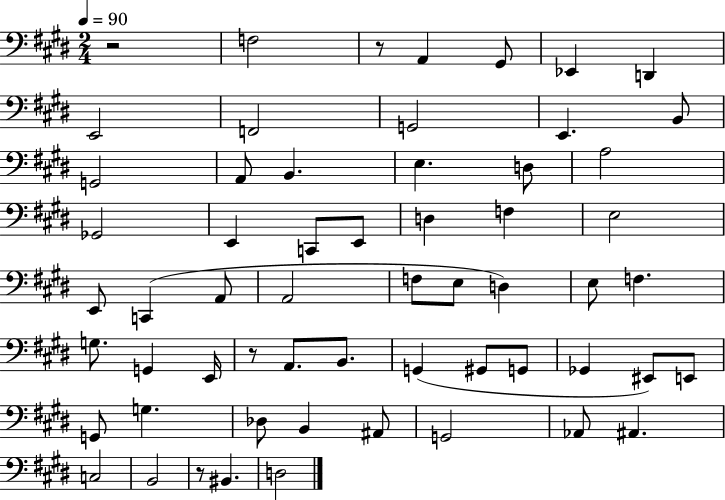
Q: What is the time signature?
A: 2/4